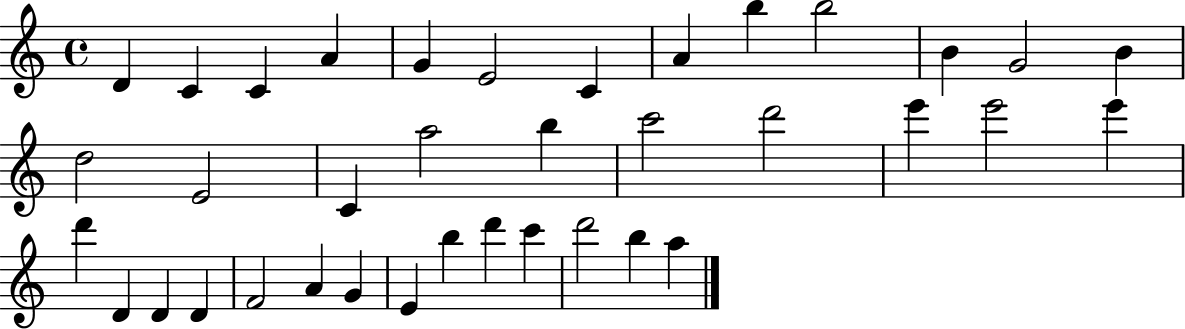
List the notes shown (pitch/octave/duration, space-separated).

D4/q C4/q C4/q A4/q G4/q E4/h C4/q A4/q B5/q B5/h B4/q G4/h B4/q D5/h E4/h C4/q A5/h B5/q C6/h D6/h E6/q E6/h E6/q D6/q D4/q D4/q D4/q F4/h A4/q G4/q E4/q B5/q D6/q C6/q D6/h B5/q A5/q